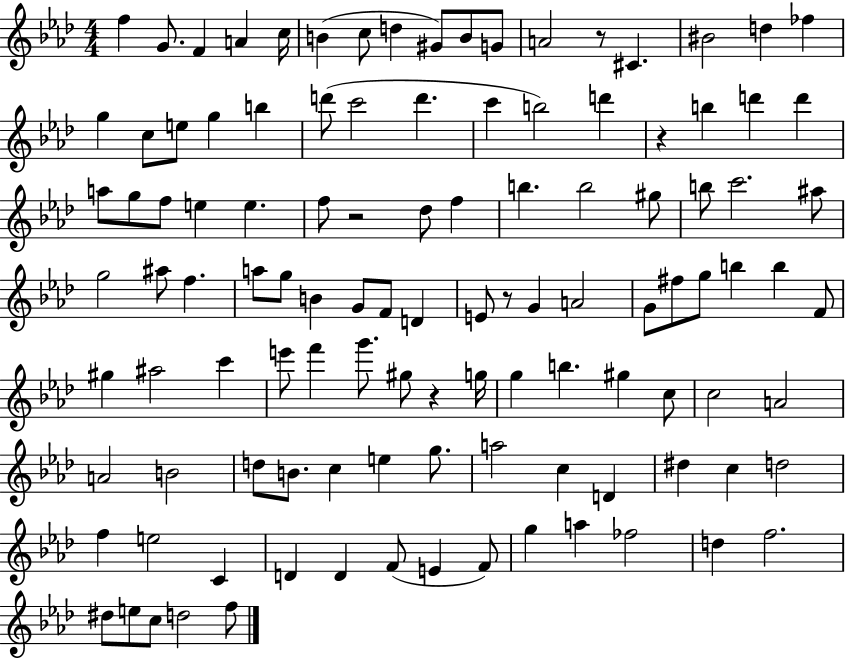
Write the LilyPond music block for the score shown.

{
  \clef treble
  \numericTimeSignature
  \time 4/4
  \key aes \major
  f''4 g'8. f'4 a'4 c''16 | b'4( c''8 d''4 gis'8) b'8 g'8 | a'2 r8 cis'4. | bis'2 d''4 fes''4 | \break g''4 c''8 e''8 g''4 b''4 | d'''8( c'''2 d'''4. | c'''4 b''2) d'''4 | r4 b''4 d'''4 d'''4 | \break a''8 g''8 f''8 e''4 e''4. | f''8 r2 des''8 f''4 | b''4. b''2 gis''8 | b''8 c'''2. ais''8 | \break g''2 ais''8 f''4. | a''8 g''8 b'4 g'8 f'8 d'4 | e'8 r8 g'4 a'2 | g'8 fis''8 g''8 b''4 b''4 f'8 | \break gis''4 ais''2 c'''4 | e'''8 f'''4 g'''8. gis''8 r4 g''16 | g''4 b''4. gis''4 c''8 | c''2 a'2 | \break a'2 b'2 | d''8 b'8. c''4 e''4 g''8. | a''2 c''4 d'4 | dis''4 c''4 d''2 | \break f''4 e''2 c'4 | d'4 d'4 f'8( e'4 f'8) | g''4 a''4 fes''2 | d''4 f''2. | \break dis''8 e''8 c''8 d''2 f''8 | \bar "|."
}